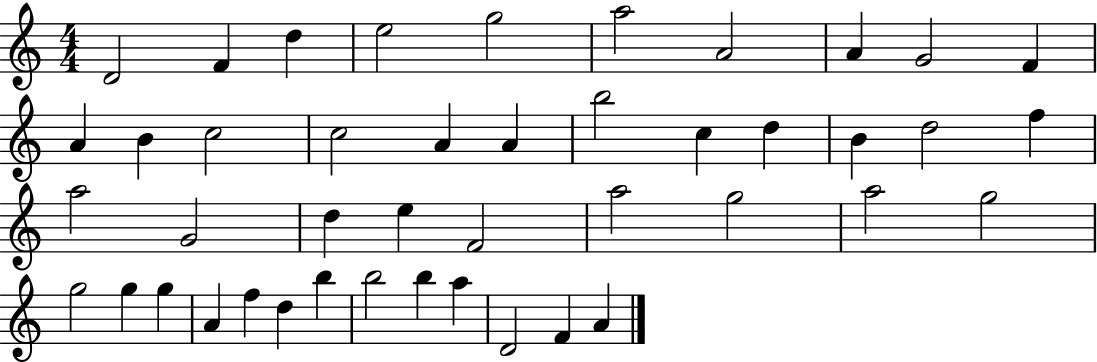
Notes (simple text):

D4/h F4/q D5/q E5/h G5/h A5/h A4/h A4/q G4/h F4/q A4/q B4/q C5/h C5/h A4/q A4/q B5/h C5/q D5/q B4/q D5/h F5/q A5/h G4/h D5/q E5/q F4/h A5/h G5/h A5/h G5/h G5/h G5/q G5/q A4/q F5/q D5/q B5/q B5/h B5/q A5/q D4/h F4/q A4/q